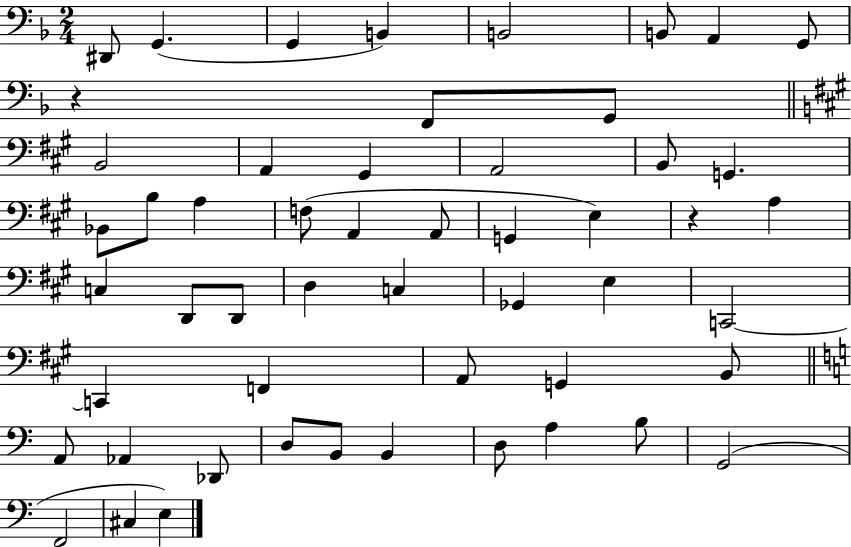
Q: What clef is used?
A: bass